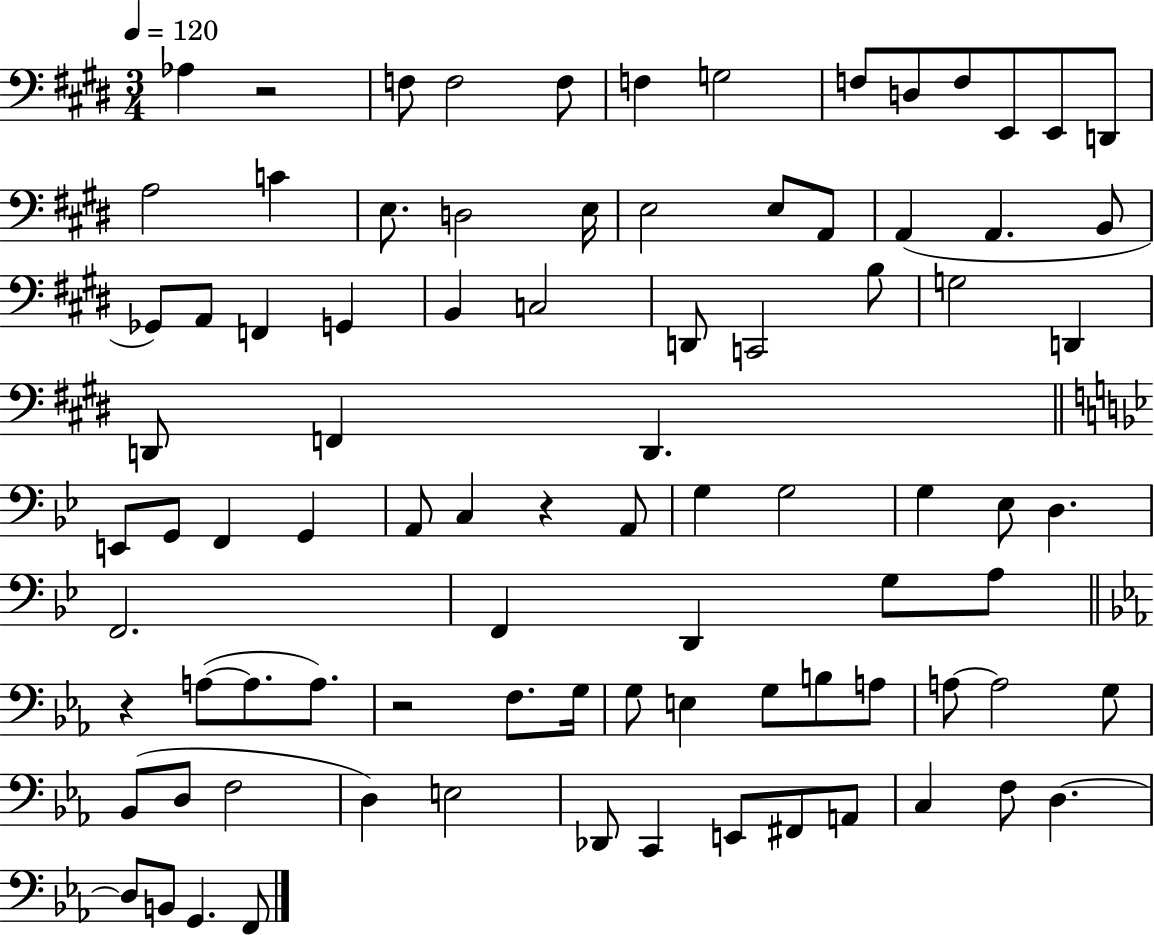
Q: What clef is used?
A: bass